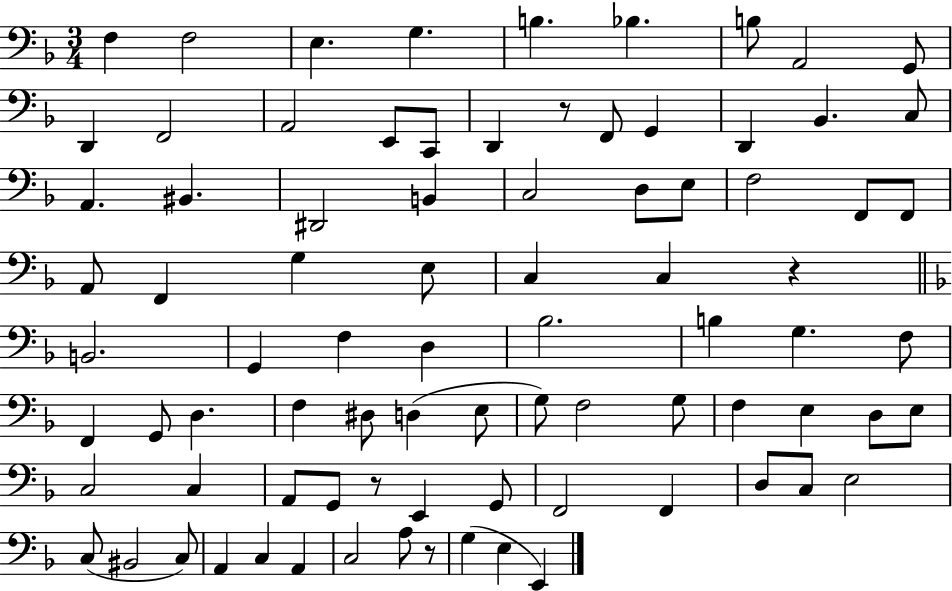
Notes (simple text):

F3/q F3/h E3/q. G3/q. B3/q. Bb3/q. B3/e A2/h G2/e D2/q F2/h A2/h E2/e C2/e D2/q R/e F2/e G2/q D2/q Bb2/q. C3/e A2/q. B#2/q. D#2/h B2/q C3/h D3/e E3/e F3/h F2/e F2/e A2/e F2/q G3/q E3/e C3/q C3/q R/q B2/h. G2/q F3/q D3/q Bb3/h. B3/q G3/q. F3/e F2/q G2/e D3/q. F3/q D#3/e D3/q E3/e G3/e F3/h G3/e F3/q E3/q D3/e E3/e C3/h C3/q A2/e G2/e R/e E2/q G2/e F2/h F2/q D3/e C3/e E3/h C3/e B#2/h C3/e A2/q C3/q A2/q C3/h A3/e R/e G3/q E3/q E2/q